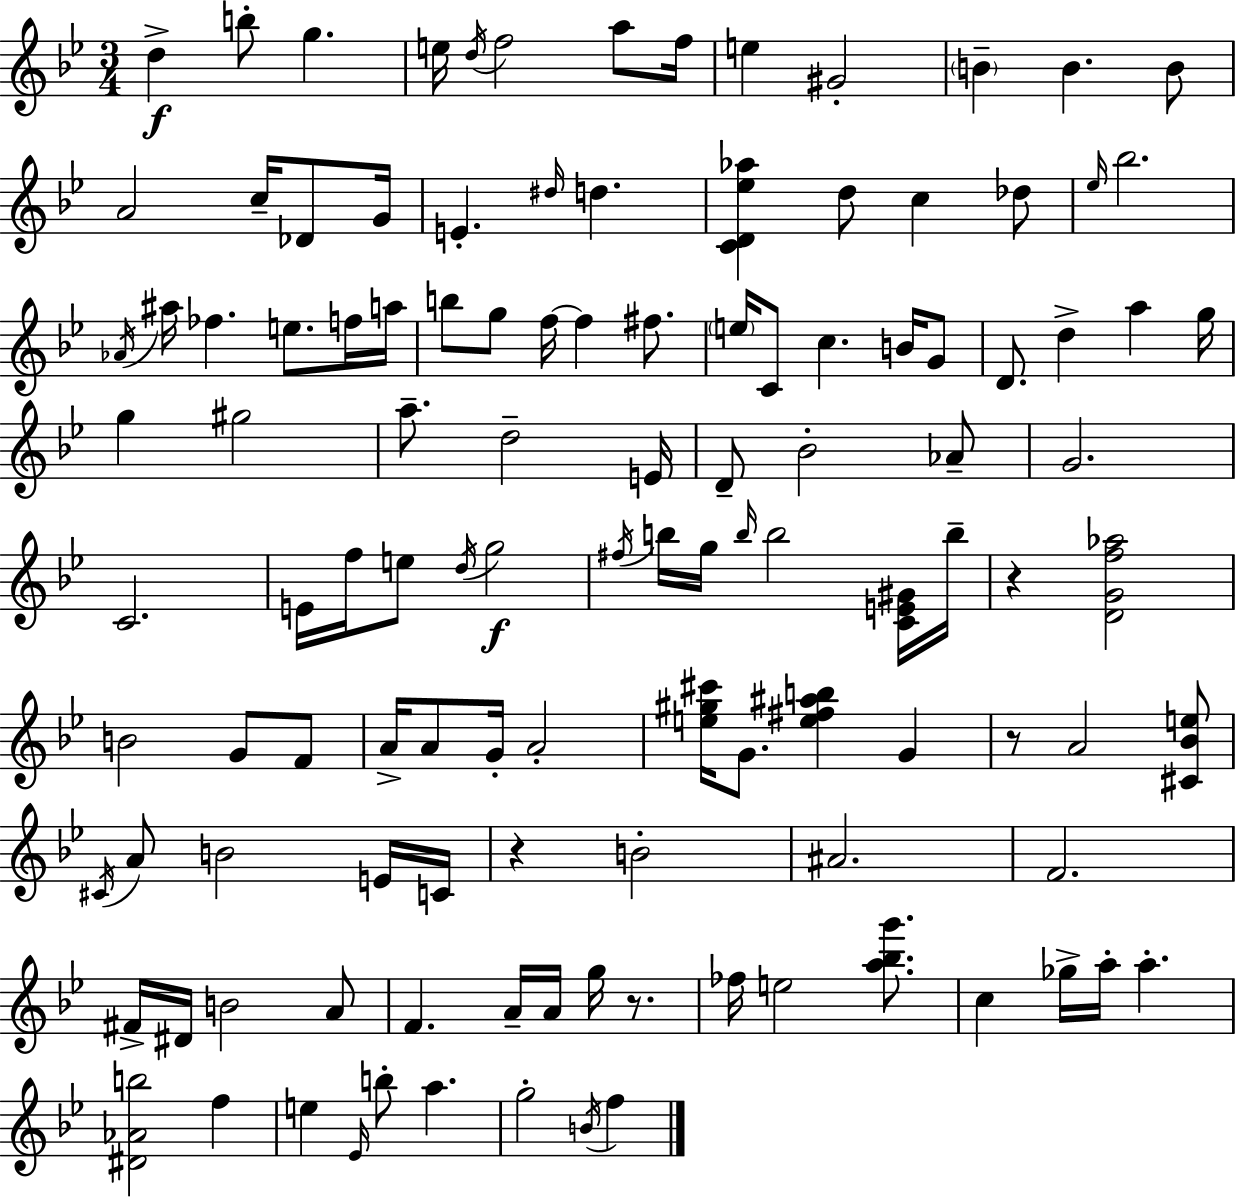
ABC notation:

X:1
T:
M:3/4
L:1/8
K:Gm
!f!!accent!d2 .=b g3 | =e/2 {/d/2} f4 a f/2 | =e2 .^G4 | !tenuto!=B2 =B3 =B |
A4 !tenuto!c/2 _D G/2 | .=E3 {^d/2} =d3 | [CDe_a]2 d c2 _d | {e/2} b6 |
{/_A/2} ^a/2 _f3 =e3/2 =f/2 =a/2 | =b g f/2- f2 ^f3/2 | =e/2 C c3 =B/2 G | D3/2 !accent!d2 a2 g/2 |
g2 ^g4 | !tenuto!a3/2 !tenuto!d4 =E/2 | !tenuto!D .B4 !tenuto!_A | G6 |
C6 | =E/2 f/2 =e {/d/2} !f!g4 | {/^f/2} =b/2 g/2 {=b/2} =b4 [C=E^G]/2 !tenuto!=b/2 | z2 [DGf_a]4 |
=B4 G F | !accent!A/2 A .G/2 .A4 | [=e^g^c']/2 =G3/2 [=e^f^a=b]2 =G2 | z A4 [^CB=e] |
{/^C/2} A =B4 =E/2 =C/2 | z2 .=B4 | ^A6 | F6 |
!accent!^F/2 ^D/2 =B4 A | F3 !tenuto!A/2 A/2 g/2 z3/2 | _f/2 =e4 [abg']3/2 | c2 !accent!_g/2 .a/2 .a3 |
[^D_A=b]4 f2 | =e2 {_E/2} .=b a3 | .g4 {/=B/2} f2 |]